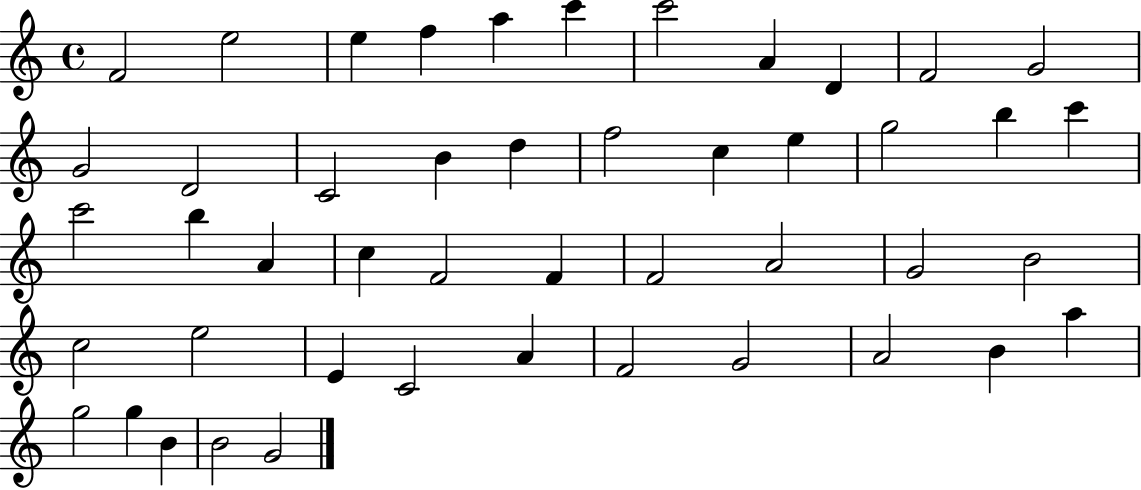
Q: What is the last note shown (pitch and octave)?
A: G4